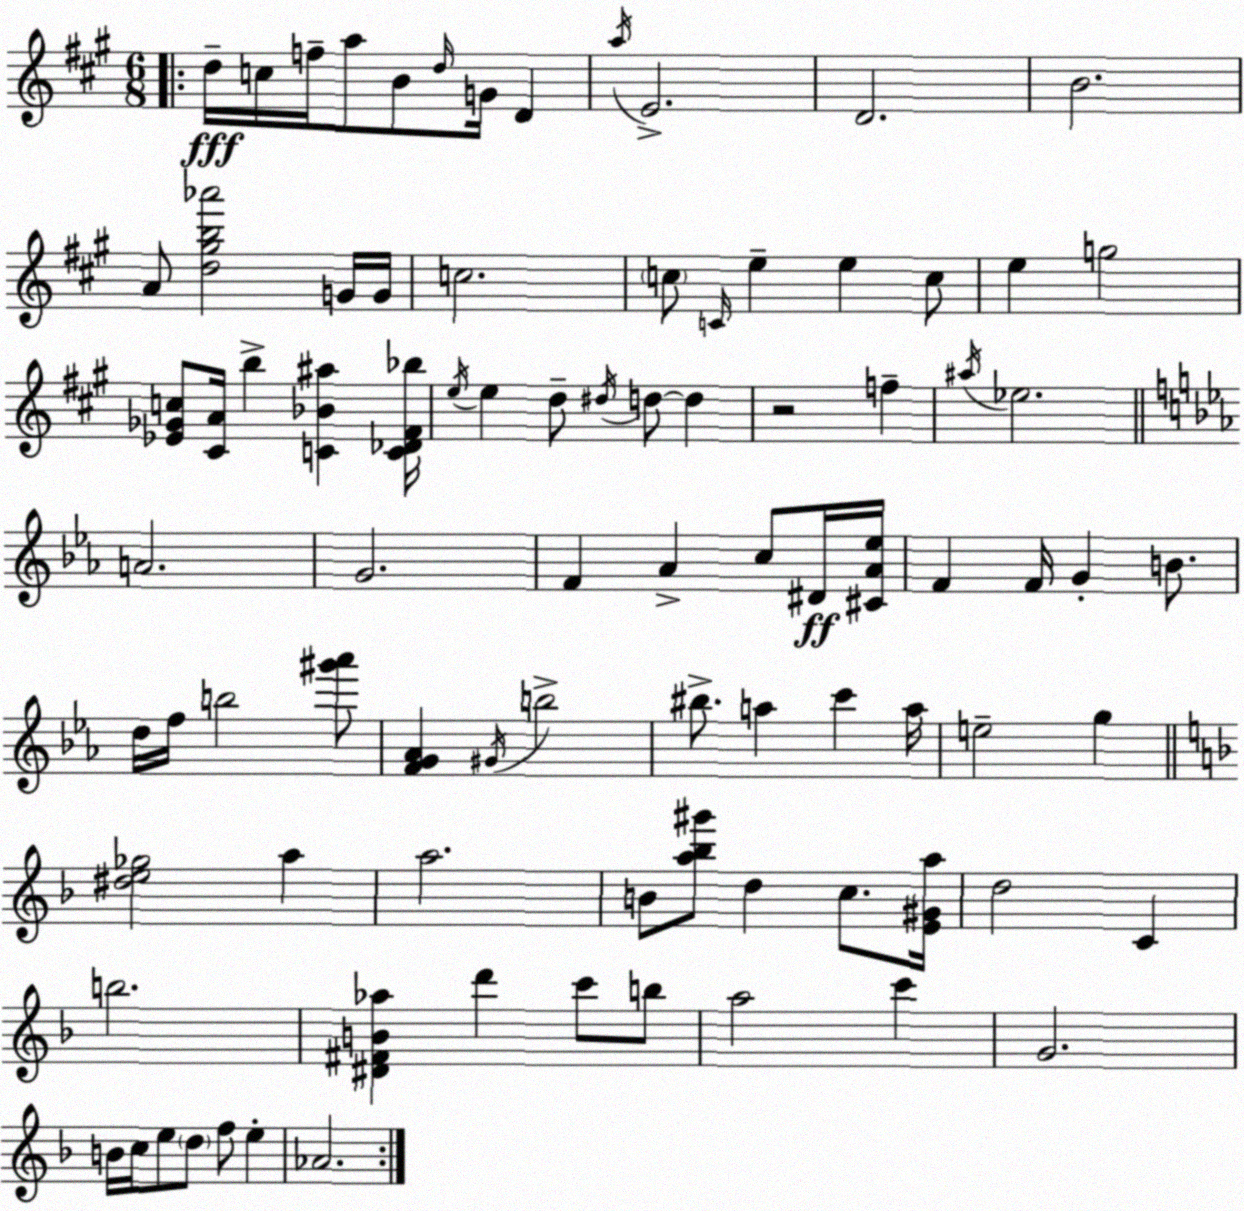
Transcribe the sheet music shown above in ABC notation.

X:1
T:
M:6/8
L:1/8
K:A
|: !fff!!tenuto!d/2 =c/2 !tenuto!=f/2 a B {d/2} =G/2 D2 | {/a/2} !accent!E6 | D6 | B6 |
A [dgb_a']4 =G/2 =G/2 | =c6 | =c {=C/2} !tenuto!e2 e2 =c | e2 =g4 |
[_E_G=c] [^CA]/2 !accent!b2 [=C_B^a]2 [=C_DF_b]/2 | {/e/2} e2 !tenuto!d {/^d/2} =d- =d2 | z4 !tenuto!=f2 | {/^a/2} _e6 ||
K:Eb
=A6 | G6 | F2 !accent!A2 c !ff!^D/2 [^CAe]/2 | F2 F/2 .G2 =B3/2 |
d/2 f/2 =b4 [^g'a'] | [FGA]2 {/^G/2} !accent!=b4 | !accent!^b3/2 =a2 c'2 =a/2 | !tenuto!=e4 g2 ||
K:F
[^de_g]4 a2 | a6 | =B [a_b^g'] d2 c3/2 [E^Ga]/2 | d4 C2 |
=b6 | [^D^F=B_a]2 =d'2 c' =b | a4 c'2 | G6 |
=B/2 c/2 e d f .e2 | _A6 :|